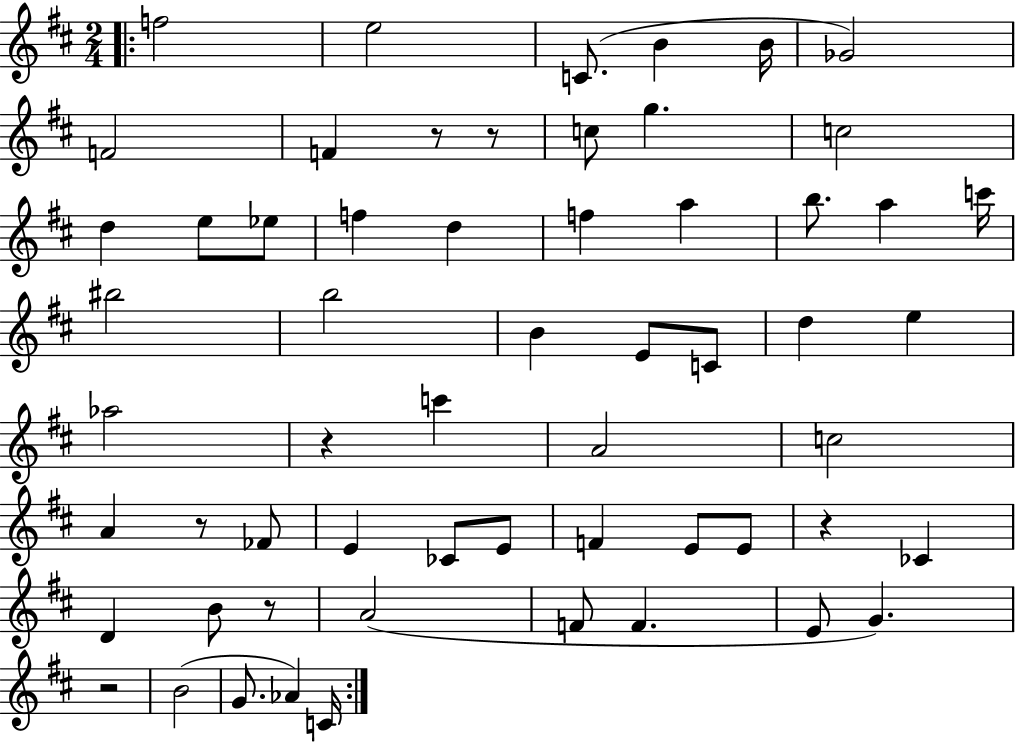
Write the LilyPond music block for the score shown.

{
  \clef treble
  \numericTimeSignature
  \time 2/4
  \key d \major
  \repeat volta 2 { \bar ".|:" f''2 | e''2 | c'8.( b'4 b'16 | ges'2) | \break f'2 | f'4 r8 r8 | c''8 g''4. | c''2 | \break d''4 e''8 ees''8 | f''4 d''4 | f''4 a''4 | b''8. a''4 c'''16 | \break bis''2 | b''2 | b'4 e'8 c'8 | d''4 e''4 | \break aes''2 | r4 c'''4 | a'2 | c''2 | \break a'4 r8 fes'8 | e'4 ces'8 e'8 | f'4 e'8 e'8 | r4 ces'4 | \break d'4 b'8 r8 | a'2( | f'8 f'4. | e'8 g'4.) | \break r2 | b'2( | g'8. aes'4) c'16 | }
}